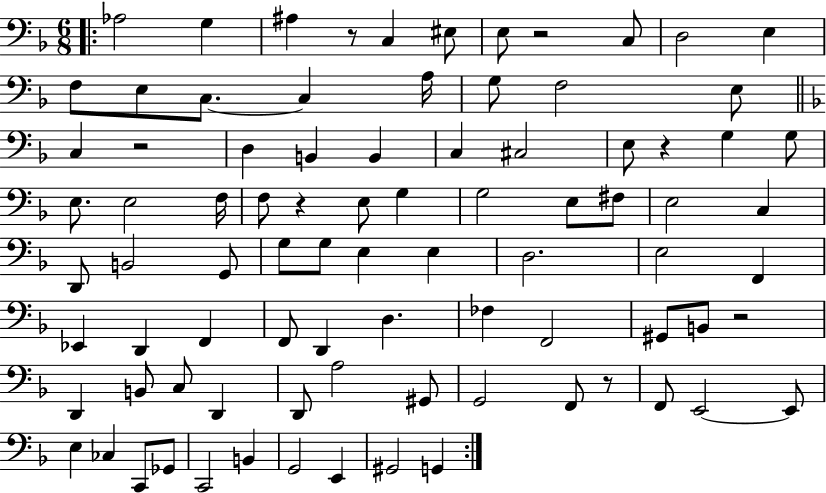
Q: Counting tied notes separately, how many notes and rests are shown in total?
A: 86